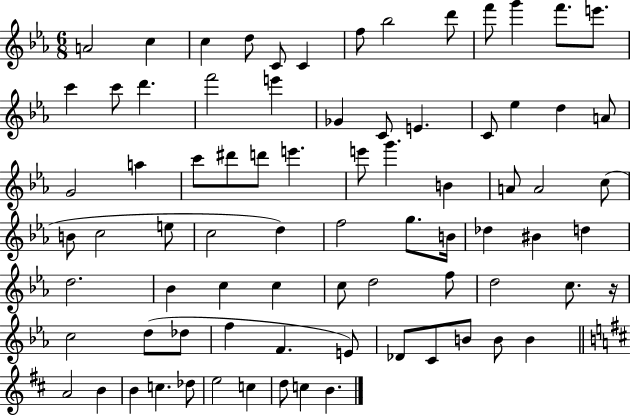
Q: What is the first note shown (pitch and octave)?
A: A4